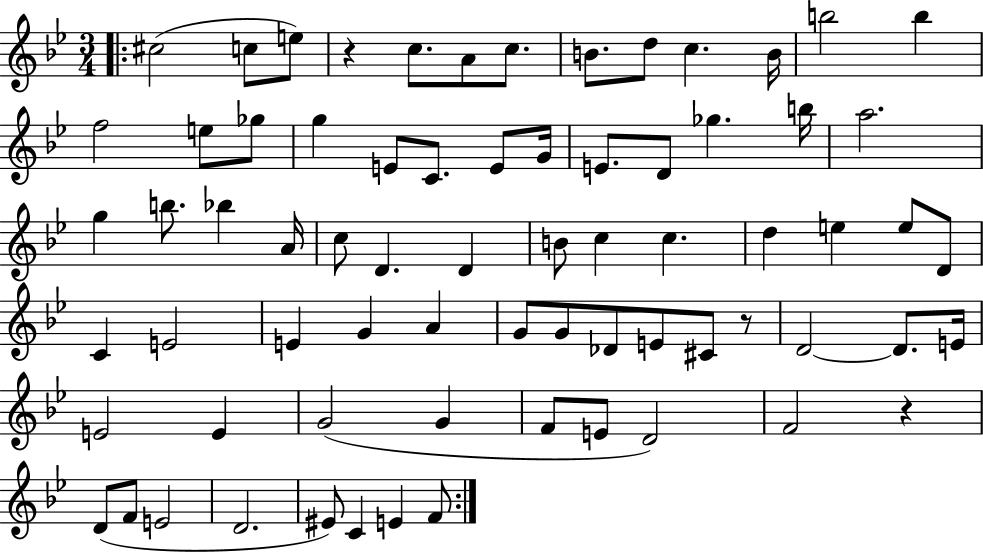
C#5/h C5/e E5/e R/q C5/e. A4/e C5/e. B4/e. D5/e C5/q. B4/s B5/h B5/q F5/h E5/e Gb5/e G5/q E4/e C4/e. E4/e G4/s E4/e. D4/e Gb5/q. B5/s A5/h. G5/q B5/e. Bb5/q A4/s C5/e D4/q. D4/q B4/e C5/q C5/q. D5/q E5/q E5/e D4/e C4/q E4/h E4/q G4/q A4/q G4/e G4/e Db4/e E4/e C#4/e R/e D4/h D4/e. E4/s E4/h E4/q G4/h G4/q F4/e E4/e D4/h F4/h R/q D4/e F4/e E4/h D4/h. E#4/e C4/q E4/q F4/e